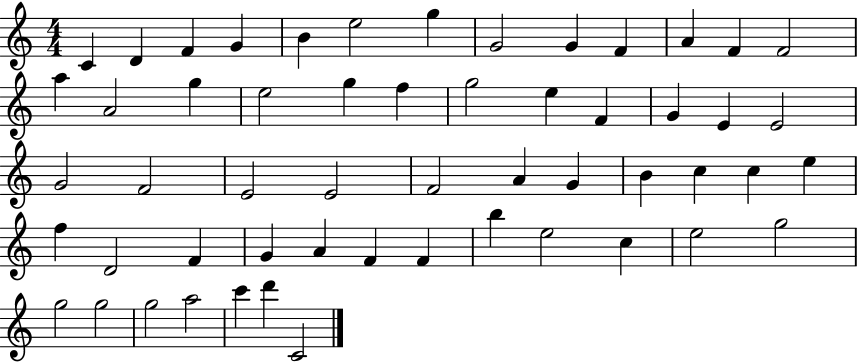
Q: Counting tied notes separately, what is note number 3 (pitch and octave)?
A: F4